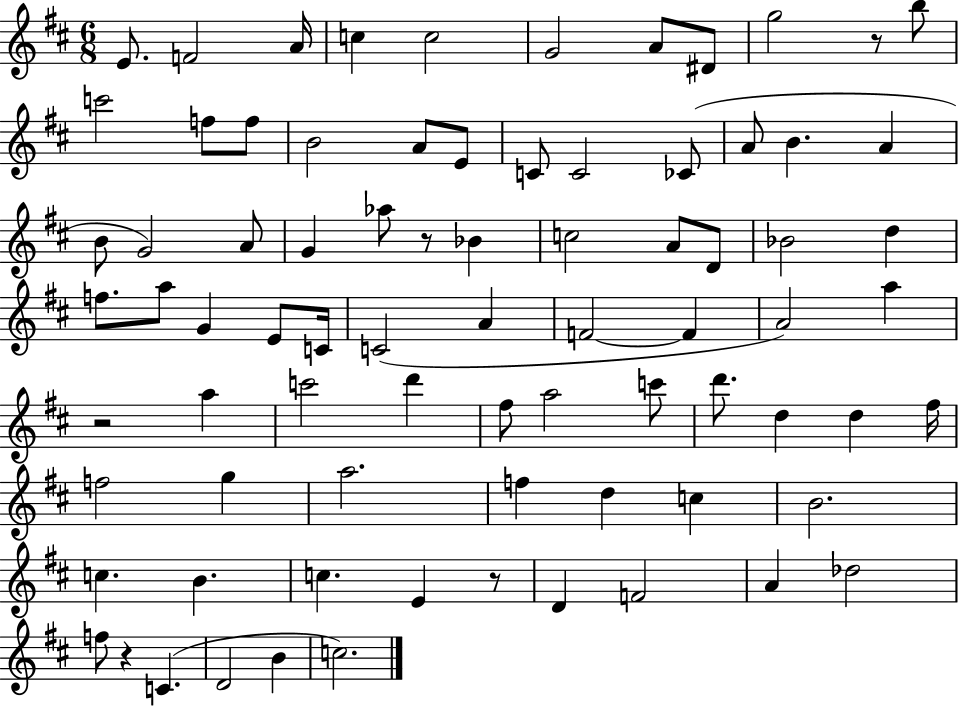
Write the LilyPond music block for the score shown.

{
  \clef treble
  \numericTimeSignature
  \time 6/8
  \key d \major
  e'8. f'2 a'16 | c''4 c''2 | g'2 a'8 dis'8 | g''2 r8 b''8 | \break c'''2 f''8 f''8 | b'2 a'8 e'8 | c'8 c'2 ces'8( | a'8 b'4. a'4 | \break b'8 g'2) a'8 | g'4 aes''8 r8 bes'4 | c''2 a'8 d'8 | bes'2 d''4 | \break f''8. a''8 g'4 e'8 c'16 | c'2( a'4 | f'2~ f'4 | a'2) a''4 | \break r2 a''4 | c'''2 d'''4 | fis''8 a''2 c'''8 | d'''8. d''4 d''4 fis''16 | \break f''2 g''4 | a''2. | f''4 d''4 c''4 | b'2. | \break c''4. b'4. | c''4. e'4 r8 | d'4 f'2 | a'4 des''2 | \break f''8 r4 c'4.( | d'2 b'4 | c''2.) | \bar "|."
}